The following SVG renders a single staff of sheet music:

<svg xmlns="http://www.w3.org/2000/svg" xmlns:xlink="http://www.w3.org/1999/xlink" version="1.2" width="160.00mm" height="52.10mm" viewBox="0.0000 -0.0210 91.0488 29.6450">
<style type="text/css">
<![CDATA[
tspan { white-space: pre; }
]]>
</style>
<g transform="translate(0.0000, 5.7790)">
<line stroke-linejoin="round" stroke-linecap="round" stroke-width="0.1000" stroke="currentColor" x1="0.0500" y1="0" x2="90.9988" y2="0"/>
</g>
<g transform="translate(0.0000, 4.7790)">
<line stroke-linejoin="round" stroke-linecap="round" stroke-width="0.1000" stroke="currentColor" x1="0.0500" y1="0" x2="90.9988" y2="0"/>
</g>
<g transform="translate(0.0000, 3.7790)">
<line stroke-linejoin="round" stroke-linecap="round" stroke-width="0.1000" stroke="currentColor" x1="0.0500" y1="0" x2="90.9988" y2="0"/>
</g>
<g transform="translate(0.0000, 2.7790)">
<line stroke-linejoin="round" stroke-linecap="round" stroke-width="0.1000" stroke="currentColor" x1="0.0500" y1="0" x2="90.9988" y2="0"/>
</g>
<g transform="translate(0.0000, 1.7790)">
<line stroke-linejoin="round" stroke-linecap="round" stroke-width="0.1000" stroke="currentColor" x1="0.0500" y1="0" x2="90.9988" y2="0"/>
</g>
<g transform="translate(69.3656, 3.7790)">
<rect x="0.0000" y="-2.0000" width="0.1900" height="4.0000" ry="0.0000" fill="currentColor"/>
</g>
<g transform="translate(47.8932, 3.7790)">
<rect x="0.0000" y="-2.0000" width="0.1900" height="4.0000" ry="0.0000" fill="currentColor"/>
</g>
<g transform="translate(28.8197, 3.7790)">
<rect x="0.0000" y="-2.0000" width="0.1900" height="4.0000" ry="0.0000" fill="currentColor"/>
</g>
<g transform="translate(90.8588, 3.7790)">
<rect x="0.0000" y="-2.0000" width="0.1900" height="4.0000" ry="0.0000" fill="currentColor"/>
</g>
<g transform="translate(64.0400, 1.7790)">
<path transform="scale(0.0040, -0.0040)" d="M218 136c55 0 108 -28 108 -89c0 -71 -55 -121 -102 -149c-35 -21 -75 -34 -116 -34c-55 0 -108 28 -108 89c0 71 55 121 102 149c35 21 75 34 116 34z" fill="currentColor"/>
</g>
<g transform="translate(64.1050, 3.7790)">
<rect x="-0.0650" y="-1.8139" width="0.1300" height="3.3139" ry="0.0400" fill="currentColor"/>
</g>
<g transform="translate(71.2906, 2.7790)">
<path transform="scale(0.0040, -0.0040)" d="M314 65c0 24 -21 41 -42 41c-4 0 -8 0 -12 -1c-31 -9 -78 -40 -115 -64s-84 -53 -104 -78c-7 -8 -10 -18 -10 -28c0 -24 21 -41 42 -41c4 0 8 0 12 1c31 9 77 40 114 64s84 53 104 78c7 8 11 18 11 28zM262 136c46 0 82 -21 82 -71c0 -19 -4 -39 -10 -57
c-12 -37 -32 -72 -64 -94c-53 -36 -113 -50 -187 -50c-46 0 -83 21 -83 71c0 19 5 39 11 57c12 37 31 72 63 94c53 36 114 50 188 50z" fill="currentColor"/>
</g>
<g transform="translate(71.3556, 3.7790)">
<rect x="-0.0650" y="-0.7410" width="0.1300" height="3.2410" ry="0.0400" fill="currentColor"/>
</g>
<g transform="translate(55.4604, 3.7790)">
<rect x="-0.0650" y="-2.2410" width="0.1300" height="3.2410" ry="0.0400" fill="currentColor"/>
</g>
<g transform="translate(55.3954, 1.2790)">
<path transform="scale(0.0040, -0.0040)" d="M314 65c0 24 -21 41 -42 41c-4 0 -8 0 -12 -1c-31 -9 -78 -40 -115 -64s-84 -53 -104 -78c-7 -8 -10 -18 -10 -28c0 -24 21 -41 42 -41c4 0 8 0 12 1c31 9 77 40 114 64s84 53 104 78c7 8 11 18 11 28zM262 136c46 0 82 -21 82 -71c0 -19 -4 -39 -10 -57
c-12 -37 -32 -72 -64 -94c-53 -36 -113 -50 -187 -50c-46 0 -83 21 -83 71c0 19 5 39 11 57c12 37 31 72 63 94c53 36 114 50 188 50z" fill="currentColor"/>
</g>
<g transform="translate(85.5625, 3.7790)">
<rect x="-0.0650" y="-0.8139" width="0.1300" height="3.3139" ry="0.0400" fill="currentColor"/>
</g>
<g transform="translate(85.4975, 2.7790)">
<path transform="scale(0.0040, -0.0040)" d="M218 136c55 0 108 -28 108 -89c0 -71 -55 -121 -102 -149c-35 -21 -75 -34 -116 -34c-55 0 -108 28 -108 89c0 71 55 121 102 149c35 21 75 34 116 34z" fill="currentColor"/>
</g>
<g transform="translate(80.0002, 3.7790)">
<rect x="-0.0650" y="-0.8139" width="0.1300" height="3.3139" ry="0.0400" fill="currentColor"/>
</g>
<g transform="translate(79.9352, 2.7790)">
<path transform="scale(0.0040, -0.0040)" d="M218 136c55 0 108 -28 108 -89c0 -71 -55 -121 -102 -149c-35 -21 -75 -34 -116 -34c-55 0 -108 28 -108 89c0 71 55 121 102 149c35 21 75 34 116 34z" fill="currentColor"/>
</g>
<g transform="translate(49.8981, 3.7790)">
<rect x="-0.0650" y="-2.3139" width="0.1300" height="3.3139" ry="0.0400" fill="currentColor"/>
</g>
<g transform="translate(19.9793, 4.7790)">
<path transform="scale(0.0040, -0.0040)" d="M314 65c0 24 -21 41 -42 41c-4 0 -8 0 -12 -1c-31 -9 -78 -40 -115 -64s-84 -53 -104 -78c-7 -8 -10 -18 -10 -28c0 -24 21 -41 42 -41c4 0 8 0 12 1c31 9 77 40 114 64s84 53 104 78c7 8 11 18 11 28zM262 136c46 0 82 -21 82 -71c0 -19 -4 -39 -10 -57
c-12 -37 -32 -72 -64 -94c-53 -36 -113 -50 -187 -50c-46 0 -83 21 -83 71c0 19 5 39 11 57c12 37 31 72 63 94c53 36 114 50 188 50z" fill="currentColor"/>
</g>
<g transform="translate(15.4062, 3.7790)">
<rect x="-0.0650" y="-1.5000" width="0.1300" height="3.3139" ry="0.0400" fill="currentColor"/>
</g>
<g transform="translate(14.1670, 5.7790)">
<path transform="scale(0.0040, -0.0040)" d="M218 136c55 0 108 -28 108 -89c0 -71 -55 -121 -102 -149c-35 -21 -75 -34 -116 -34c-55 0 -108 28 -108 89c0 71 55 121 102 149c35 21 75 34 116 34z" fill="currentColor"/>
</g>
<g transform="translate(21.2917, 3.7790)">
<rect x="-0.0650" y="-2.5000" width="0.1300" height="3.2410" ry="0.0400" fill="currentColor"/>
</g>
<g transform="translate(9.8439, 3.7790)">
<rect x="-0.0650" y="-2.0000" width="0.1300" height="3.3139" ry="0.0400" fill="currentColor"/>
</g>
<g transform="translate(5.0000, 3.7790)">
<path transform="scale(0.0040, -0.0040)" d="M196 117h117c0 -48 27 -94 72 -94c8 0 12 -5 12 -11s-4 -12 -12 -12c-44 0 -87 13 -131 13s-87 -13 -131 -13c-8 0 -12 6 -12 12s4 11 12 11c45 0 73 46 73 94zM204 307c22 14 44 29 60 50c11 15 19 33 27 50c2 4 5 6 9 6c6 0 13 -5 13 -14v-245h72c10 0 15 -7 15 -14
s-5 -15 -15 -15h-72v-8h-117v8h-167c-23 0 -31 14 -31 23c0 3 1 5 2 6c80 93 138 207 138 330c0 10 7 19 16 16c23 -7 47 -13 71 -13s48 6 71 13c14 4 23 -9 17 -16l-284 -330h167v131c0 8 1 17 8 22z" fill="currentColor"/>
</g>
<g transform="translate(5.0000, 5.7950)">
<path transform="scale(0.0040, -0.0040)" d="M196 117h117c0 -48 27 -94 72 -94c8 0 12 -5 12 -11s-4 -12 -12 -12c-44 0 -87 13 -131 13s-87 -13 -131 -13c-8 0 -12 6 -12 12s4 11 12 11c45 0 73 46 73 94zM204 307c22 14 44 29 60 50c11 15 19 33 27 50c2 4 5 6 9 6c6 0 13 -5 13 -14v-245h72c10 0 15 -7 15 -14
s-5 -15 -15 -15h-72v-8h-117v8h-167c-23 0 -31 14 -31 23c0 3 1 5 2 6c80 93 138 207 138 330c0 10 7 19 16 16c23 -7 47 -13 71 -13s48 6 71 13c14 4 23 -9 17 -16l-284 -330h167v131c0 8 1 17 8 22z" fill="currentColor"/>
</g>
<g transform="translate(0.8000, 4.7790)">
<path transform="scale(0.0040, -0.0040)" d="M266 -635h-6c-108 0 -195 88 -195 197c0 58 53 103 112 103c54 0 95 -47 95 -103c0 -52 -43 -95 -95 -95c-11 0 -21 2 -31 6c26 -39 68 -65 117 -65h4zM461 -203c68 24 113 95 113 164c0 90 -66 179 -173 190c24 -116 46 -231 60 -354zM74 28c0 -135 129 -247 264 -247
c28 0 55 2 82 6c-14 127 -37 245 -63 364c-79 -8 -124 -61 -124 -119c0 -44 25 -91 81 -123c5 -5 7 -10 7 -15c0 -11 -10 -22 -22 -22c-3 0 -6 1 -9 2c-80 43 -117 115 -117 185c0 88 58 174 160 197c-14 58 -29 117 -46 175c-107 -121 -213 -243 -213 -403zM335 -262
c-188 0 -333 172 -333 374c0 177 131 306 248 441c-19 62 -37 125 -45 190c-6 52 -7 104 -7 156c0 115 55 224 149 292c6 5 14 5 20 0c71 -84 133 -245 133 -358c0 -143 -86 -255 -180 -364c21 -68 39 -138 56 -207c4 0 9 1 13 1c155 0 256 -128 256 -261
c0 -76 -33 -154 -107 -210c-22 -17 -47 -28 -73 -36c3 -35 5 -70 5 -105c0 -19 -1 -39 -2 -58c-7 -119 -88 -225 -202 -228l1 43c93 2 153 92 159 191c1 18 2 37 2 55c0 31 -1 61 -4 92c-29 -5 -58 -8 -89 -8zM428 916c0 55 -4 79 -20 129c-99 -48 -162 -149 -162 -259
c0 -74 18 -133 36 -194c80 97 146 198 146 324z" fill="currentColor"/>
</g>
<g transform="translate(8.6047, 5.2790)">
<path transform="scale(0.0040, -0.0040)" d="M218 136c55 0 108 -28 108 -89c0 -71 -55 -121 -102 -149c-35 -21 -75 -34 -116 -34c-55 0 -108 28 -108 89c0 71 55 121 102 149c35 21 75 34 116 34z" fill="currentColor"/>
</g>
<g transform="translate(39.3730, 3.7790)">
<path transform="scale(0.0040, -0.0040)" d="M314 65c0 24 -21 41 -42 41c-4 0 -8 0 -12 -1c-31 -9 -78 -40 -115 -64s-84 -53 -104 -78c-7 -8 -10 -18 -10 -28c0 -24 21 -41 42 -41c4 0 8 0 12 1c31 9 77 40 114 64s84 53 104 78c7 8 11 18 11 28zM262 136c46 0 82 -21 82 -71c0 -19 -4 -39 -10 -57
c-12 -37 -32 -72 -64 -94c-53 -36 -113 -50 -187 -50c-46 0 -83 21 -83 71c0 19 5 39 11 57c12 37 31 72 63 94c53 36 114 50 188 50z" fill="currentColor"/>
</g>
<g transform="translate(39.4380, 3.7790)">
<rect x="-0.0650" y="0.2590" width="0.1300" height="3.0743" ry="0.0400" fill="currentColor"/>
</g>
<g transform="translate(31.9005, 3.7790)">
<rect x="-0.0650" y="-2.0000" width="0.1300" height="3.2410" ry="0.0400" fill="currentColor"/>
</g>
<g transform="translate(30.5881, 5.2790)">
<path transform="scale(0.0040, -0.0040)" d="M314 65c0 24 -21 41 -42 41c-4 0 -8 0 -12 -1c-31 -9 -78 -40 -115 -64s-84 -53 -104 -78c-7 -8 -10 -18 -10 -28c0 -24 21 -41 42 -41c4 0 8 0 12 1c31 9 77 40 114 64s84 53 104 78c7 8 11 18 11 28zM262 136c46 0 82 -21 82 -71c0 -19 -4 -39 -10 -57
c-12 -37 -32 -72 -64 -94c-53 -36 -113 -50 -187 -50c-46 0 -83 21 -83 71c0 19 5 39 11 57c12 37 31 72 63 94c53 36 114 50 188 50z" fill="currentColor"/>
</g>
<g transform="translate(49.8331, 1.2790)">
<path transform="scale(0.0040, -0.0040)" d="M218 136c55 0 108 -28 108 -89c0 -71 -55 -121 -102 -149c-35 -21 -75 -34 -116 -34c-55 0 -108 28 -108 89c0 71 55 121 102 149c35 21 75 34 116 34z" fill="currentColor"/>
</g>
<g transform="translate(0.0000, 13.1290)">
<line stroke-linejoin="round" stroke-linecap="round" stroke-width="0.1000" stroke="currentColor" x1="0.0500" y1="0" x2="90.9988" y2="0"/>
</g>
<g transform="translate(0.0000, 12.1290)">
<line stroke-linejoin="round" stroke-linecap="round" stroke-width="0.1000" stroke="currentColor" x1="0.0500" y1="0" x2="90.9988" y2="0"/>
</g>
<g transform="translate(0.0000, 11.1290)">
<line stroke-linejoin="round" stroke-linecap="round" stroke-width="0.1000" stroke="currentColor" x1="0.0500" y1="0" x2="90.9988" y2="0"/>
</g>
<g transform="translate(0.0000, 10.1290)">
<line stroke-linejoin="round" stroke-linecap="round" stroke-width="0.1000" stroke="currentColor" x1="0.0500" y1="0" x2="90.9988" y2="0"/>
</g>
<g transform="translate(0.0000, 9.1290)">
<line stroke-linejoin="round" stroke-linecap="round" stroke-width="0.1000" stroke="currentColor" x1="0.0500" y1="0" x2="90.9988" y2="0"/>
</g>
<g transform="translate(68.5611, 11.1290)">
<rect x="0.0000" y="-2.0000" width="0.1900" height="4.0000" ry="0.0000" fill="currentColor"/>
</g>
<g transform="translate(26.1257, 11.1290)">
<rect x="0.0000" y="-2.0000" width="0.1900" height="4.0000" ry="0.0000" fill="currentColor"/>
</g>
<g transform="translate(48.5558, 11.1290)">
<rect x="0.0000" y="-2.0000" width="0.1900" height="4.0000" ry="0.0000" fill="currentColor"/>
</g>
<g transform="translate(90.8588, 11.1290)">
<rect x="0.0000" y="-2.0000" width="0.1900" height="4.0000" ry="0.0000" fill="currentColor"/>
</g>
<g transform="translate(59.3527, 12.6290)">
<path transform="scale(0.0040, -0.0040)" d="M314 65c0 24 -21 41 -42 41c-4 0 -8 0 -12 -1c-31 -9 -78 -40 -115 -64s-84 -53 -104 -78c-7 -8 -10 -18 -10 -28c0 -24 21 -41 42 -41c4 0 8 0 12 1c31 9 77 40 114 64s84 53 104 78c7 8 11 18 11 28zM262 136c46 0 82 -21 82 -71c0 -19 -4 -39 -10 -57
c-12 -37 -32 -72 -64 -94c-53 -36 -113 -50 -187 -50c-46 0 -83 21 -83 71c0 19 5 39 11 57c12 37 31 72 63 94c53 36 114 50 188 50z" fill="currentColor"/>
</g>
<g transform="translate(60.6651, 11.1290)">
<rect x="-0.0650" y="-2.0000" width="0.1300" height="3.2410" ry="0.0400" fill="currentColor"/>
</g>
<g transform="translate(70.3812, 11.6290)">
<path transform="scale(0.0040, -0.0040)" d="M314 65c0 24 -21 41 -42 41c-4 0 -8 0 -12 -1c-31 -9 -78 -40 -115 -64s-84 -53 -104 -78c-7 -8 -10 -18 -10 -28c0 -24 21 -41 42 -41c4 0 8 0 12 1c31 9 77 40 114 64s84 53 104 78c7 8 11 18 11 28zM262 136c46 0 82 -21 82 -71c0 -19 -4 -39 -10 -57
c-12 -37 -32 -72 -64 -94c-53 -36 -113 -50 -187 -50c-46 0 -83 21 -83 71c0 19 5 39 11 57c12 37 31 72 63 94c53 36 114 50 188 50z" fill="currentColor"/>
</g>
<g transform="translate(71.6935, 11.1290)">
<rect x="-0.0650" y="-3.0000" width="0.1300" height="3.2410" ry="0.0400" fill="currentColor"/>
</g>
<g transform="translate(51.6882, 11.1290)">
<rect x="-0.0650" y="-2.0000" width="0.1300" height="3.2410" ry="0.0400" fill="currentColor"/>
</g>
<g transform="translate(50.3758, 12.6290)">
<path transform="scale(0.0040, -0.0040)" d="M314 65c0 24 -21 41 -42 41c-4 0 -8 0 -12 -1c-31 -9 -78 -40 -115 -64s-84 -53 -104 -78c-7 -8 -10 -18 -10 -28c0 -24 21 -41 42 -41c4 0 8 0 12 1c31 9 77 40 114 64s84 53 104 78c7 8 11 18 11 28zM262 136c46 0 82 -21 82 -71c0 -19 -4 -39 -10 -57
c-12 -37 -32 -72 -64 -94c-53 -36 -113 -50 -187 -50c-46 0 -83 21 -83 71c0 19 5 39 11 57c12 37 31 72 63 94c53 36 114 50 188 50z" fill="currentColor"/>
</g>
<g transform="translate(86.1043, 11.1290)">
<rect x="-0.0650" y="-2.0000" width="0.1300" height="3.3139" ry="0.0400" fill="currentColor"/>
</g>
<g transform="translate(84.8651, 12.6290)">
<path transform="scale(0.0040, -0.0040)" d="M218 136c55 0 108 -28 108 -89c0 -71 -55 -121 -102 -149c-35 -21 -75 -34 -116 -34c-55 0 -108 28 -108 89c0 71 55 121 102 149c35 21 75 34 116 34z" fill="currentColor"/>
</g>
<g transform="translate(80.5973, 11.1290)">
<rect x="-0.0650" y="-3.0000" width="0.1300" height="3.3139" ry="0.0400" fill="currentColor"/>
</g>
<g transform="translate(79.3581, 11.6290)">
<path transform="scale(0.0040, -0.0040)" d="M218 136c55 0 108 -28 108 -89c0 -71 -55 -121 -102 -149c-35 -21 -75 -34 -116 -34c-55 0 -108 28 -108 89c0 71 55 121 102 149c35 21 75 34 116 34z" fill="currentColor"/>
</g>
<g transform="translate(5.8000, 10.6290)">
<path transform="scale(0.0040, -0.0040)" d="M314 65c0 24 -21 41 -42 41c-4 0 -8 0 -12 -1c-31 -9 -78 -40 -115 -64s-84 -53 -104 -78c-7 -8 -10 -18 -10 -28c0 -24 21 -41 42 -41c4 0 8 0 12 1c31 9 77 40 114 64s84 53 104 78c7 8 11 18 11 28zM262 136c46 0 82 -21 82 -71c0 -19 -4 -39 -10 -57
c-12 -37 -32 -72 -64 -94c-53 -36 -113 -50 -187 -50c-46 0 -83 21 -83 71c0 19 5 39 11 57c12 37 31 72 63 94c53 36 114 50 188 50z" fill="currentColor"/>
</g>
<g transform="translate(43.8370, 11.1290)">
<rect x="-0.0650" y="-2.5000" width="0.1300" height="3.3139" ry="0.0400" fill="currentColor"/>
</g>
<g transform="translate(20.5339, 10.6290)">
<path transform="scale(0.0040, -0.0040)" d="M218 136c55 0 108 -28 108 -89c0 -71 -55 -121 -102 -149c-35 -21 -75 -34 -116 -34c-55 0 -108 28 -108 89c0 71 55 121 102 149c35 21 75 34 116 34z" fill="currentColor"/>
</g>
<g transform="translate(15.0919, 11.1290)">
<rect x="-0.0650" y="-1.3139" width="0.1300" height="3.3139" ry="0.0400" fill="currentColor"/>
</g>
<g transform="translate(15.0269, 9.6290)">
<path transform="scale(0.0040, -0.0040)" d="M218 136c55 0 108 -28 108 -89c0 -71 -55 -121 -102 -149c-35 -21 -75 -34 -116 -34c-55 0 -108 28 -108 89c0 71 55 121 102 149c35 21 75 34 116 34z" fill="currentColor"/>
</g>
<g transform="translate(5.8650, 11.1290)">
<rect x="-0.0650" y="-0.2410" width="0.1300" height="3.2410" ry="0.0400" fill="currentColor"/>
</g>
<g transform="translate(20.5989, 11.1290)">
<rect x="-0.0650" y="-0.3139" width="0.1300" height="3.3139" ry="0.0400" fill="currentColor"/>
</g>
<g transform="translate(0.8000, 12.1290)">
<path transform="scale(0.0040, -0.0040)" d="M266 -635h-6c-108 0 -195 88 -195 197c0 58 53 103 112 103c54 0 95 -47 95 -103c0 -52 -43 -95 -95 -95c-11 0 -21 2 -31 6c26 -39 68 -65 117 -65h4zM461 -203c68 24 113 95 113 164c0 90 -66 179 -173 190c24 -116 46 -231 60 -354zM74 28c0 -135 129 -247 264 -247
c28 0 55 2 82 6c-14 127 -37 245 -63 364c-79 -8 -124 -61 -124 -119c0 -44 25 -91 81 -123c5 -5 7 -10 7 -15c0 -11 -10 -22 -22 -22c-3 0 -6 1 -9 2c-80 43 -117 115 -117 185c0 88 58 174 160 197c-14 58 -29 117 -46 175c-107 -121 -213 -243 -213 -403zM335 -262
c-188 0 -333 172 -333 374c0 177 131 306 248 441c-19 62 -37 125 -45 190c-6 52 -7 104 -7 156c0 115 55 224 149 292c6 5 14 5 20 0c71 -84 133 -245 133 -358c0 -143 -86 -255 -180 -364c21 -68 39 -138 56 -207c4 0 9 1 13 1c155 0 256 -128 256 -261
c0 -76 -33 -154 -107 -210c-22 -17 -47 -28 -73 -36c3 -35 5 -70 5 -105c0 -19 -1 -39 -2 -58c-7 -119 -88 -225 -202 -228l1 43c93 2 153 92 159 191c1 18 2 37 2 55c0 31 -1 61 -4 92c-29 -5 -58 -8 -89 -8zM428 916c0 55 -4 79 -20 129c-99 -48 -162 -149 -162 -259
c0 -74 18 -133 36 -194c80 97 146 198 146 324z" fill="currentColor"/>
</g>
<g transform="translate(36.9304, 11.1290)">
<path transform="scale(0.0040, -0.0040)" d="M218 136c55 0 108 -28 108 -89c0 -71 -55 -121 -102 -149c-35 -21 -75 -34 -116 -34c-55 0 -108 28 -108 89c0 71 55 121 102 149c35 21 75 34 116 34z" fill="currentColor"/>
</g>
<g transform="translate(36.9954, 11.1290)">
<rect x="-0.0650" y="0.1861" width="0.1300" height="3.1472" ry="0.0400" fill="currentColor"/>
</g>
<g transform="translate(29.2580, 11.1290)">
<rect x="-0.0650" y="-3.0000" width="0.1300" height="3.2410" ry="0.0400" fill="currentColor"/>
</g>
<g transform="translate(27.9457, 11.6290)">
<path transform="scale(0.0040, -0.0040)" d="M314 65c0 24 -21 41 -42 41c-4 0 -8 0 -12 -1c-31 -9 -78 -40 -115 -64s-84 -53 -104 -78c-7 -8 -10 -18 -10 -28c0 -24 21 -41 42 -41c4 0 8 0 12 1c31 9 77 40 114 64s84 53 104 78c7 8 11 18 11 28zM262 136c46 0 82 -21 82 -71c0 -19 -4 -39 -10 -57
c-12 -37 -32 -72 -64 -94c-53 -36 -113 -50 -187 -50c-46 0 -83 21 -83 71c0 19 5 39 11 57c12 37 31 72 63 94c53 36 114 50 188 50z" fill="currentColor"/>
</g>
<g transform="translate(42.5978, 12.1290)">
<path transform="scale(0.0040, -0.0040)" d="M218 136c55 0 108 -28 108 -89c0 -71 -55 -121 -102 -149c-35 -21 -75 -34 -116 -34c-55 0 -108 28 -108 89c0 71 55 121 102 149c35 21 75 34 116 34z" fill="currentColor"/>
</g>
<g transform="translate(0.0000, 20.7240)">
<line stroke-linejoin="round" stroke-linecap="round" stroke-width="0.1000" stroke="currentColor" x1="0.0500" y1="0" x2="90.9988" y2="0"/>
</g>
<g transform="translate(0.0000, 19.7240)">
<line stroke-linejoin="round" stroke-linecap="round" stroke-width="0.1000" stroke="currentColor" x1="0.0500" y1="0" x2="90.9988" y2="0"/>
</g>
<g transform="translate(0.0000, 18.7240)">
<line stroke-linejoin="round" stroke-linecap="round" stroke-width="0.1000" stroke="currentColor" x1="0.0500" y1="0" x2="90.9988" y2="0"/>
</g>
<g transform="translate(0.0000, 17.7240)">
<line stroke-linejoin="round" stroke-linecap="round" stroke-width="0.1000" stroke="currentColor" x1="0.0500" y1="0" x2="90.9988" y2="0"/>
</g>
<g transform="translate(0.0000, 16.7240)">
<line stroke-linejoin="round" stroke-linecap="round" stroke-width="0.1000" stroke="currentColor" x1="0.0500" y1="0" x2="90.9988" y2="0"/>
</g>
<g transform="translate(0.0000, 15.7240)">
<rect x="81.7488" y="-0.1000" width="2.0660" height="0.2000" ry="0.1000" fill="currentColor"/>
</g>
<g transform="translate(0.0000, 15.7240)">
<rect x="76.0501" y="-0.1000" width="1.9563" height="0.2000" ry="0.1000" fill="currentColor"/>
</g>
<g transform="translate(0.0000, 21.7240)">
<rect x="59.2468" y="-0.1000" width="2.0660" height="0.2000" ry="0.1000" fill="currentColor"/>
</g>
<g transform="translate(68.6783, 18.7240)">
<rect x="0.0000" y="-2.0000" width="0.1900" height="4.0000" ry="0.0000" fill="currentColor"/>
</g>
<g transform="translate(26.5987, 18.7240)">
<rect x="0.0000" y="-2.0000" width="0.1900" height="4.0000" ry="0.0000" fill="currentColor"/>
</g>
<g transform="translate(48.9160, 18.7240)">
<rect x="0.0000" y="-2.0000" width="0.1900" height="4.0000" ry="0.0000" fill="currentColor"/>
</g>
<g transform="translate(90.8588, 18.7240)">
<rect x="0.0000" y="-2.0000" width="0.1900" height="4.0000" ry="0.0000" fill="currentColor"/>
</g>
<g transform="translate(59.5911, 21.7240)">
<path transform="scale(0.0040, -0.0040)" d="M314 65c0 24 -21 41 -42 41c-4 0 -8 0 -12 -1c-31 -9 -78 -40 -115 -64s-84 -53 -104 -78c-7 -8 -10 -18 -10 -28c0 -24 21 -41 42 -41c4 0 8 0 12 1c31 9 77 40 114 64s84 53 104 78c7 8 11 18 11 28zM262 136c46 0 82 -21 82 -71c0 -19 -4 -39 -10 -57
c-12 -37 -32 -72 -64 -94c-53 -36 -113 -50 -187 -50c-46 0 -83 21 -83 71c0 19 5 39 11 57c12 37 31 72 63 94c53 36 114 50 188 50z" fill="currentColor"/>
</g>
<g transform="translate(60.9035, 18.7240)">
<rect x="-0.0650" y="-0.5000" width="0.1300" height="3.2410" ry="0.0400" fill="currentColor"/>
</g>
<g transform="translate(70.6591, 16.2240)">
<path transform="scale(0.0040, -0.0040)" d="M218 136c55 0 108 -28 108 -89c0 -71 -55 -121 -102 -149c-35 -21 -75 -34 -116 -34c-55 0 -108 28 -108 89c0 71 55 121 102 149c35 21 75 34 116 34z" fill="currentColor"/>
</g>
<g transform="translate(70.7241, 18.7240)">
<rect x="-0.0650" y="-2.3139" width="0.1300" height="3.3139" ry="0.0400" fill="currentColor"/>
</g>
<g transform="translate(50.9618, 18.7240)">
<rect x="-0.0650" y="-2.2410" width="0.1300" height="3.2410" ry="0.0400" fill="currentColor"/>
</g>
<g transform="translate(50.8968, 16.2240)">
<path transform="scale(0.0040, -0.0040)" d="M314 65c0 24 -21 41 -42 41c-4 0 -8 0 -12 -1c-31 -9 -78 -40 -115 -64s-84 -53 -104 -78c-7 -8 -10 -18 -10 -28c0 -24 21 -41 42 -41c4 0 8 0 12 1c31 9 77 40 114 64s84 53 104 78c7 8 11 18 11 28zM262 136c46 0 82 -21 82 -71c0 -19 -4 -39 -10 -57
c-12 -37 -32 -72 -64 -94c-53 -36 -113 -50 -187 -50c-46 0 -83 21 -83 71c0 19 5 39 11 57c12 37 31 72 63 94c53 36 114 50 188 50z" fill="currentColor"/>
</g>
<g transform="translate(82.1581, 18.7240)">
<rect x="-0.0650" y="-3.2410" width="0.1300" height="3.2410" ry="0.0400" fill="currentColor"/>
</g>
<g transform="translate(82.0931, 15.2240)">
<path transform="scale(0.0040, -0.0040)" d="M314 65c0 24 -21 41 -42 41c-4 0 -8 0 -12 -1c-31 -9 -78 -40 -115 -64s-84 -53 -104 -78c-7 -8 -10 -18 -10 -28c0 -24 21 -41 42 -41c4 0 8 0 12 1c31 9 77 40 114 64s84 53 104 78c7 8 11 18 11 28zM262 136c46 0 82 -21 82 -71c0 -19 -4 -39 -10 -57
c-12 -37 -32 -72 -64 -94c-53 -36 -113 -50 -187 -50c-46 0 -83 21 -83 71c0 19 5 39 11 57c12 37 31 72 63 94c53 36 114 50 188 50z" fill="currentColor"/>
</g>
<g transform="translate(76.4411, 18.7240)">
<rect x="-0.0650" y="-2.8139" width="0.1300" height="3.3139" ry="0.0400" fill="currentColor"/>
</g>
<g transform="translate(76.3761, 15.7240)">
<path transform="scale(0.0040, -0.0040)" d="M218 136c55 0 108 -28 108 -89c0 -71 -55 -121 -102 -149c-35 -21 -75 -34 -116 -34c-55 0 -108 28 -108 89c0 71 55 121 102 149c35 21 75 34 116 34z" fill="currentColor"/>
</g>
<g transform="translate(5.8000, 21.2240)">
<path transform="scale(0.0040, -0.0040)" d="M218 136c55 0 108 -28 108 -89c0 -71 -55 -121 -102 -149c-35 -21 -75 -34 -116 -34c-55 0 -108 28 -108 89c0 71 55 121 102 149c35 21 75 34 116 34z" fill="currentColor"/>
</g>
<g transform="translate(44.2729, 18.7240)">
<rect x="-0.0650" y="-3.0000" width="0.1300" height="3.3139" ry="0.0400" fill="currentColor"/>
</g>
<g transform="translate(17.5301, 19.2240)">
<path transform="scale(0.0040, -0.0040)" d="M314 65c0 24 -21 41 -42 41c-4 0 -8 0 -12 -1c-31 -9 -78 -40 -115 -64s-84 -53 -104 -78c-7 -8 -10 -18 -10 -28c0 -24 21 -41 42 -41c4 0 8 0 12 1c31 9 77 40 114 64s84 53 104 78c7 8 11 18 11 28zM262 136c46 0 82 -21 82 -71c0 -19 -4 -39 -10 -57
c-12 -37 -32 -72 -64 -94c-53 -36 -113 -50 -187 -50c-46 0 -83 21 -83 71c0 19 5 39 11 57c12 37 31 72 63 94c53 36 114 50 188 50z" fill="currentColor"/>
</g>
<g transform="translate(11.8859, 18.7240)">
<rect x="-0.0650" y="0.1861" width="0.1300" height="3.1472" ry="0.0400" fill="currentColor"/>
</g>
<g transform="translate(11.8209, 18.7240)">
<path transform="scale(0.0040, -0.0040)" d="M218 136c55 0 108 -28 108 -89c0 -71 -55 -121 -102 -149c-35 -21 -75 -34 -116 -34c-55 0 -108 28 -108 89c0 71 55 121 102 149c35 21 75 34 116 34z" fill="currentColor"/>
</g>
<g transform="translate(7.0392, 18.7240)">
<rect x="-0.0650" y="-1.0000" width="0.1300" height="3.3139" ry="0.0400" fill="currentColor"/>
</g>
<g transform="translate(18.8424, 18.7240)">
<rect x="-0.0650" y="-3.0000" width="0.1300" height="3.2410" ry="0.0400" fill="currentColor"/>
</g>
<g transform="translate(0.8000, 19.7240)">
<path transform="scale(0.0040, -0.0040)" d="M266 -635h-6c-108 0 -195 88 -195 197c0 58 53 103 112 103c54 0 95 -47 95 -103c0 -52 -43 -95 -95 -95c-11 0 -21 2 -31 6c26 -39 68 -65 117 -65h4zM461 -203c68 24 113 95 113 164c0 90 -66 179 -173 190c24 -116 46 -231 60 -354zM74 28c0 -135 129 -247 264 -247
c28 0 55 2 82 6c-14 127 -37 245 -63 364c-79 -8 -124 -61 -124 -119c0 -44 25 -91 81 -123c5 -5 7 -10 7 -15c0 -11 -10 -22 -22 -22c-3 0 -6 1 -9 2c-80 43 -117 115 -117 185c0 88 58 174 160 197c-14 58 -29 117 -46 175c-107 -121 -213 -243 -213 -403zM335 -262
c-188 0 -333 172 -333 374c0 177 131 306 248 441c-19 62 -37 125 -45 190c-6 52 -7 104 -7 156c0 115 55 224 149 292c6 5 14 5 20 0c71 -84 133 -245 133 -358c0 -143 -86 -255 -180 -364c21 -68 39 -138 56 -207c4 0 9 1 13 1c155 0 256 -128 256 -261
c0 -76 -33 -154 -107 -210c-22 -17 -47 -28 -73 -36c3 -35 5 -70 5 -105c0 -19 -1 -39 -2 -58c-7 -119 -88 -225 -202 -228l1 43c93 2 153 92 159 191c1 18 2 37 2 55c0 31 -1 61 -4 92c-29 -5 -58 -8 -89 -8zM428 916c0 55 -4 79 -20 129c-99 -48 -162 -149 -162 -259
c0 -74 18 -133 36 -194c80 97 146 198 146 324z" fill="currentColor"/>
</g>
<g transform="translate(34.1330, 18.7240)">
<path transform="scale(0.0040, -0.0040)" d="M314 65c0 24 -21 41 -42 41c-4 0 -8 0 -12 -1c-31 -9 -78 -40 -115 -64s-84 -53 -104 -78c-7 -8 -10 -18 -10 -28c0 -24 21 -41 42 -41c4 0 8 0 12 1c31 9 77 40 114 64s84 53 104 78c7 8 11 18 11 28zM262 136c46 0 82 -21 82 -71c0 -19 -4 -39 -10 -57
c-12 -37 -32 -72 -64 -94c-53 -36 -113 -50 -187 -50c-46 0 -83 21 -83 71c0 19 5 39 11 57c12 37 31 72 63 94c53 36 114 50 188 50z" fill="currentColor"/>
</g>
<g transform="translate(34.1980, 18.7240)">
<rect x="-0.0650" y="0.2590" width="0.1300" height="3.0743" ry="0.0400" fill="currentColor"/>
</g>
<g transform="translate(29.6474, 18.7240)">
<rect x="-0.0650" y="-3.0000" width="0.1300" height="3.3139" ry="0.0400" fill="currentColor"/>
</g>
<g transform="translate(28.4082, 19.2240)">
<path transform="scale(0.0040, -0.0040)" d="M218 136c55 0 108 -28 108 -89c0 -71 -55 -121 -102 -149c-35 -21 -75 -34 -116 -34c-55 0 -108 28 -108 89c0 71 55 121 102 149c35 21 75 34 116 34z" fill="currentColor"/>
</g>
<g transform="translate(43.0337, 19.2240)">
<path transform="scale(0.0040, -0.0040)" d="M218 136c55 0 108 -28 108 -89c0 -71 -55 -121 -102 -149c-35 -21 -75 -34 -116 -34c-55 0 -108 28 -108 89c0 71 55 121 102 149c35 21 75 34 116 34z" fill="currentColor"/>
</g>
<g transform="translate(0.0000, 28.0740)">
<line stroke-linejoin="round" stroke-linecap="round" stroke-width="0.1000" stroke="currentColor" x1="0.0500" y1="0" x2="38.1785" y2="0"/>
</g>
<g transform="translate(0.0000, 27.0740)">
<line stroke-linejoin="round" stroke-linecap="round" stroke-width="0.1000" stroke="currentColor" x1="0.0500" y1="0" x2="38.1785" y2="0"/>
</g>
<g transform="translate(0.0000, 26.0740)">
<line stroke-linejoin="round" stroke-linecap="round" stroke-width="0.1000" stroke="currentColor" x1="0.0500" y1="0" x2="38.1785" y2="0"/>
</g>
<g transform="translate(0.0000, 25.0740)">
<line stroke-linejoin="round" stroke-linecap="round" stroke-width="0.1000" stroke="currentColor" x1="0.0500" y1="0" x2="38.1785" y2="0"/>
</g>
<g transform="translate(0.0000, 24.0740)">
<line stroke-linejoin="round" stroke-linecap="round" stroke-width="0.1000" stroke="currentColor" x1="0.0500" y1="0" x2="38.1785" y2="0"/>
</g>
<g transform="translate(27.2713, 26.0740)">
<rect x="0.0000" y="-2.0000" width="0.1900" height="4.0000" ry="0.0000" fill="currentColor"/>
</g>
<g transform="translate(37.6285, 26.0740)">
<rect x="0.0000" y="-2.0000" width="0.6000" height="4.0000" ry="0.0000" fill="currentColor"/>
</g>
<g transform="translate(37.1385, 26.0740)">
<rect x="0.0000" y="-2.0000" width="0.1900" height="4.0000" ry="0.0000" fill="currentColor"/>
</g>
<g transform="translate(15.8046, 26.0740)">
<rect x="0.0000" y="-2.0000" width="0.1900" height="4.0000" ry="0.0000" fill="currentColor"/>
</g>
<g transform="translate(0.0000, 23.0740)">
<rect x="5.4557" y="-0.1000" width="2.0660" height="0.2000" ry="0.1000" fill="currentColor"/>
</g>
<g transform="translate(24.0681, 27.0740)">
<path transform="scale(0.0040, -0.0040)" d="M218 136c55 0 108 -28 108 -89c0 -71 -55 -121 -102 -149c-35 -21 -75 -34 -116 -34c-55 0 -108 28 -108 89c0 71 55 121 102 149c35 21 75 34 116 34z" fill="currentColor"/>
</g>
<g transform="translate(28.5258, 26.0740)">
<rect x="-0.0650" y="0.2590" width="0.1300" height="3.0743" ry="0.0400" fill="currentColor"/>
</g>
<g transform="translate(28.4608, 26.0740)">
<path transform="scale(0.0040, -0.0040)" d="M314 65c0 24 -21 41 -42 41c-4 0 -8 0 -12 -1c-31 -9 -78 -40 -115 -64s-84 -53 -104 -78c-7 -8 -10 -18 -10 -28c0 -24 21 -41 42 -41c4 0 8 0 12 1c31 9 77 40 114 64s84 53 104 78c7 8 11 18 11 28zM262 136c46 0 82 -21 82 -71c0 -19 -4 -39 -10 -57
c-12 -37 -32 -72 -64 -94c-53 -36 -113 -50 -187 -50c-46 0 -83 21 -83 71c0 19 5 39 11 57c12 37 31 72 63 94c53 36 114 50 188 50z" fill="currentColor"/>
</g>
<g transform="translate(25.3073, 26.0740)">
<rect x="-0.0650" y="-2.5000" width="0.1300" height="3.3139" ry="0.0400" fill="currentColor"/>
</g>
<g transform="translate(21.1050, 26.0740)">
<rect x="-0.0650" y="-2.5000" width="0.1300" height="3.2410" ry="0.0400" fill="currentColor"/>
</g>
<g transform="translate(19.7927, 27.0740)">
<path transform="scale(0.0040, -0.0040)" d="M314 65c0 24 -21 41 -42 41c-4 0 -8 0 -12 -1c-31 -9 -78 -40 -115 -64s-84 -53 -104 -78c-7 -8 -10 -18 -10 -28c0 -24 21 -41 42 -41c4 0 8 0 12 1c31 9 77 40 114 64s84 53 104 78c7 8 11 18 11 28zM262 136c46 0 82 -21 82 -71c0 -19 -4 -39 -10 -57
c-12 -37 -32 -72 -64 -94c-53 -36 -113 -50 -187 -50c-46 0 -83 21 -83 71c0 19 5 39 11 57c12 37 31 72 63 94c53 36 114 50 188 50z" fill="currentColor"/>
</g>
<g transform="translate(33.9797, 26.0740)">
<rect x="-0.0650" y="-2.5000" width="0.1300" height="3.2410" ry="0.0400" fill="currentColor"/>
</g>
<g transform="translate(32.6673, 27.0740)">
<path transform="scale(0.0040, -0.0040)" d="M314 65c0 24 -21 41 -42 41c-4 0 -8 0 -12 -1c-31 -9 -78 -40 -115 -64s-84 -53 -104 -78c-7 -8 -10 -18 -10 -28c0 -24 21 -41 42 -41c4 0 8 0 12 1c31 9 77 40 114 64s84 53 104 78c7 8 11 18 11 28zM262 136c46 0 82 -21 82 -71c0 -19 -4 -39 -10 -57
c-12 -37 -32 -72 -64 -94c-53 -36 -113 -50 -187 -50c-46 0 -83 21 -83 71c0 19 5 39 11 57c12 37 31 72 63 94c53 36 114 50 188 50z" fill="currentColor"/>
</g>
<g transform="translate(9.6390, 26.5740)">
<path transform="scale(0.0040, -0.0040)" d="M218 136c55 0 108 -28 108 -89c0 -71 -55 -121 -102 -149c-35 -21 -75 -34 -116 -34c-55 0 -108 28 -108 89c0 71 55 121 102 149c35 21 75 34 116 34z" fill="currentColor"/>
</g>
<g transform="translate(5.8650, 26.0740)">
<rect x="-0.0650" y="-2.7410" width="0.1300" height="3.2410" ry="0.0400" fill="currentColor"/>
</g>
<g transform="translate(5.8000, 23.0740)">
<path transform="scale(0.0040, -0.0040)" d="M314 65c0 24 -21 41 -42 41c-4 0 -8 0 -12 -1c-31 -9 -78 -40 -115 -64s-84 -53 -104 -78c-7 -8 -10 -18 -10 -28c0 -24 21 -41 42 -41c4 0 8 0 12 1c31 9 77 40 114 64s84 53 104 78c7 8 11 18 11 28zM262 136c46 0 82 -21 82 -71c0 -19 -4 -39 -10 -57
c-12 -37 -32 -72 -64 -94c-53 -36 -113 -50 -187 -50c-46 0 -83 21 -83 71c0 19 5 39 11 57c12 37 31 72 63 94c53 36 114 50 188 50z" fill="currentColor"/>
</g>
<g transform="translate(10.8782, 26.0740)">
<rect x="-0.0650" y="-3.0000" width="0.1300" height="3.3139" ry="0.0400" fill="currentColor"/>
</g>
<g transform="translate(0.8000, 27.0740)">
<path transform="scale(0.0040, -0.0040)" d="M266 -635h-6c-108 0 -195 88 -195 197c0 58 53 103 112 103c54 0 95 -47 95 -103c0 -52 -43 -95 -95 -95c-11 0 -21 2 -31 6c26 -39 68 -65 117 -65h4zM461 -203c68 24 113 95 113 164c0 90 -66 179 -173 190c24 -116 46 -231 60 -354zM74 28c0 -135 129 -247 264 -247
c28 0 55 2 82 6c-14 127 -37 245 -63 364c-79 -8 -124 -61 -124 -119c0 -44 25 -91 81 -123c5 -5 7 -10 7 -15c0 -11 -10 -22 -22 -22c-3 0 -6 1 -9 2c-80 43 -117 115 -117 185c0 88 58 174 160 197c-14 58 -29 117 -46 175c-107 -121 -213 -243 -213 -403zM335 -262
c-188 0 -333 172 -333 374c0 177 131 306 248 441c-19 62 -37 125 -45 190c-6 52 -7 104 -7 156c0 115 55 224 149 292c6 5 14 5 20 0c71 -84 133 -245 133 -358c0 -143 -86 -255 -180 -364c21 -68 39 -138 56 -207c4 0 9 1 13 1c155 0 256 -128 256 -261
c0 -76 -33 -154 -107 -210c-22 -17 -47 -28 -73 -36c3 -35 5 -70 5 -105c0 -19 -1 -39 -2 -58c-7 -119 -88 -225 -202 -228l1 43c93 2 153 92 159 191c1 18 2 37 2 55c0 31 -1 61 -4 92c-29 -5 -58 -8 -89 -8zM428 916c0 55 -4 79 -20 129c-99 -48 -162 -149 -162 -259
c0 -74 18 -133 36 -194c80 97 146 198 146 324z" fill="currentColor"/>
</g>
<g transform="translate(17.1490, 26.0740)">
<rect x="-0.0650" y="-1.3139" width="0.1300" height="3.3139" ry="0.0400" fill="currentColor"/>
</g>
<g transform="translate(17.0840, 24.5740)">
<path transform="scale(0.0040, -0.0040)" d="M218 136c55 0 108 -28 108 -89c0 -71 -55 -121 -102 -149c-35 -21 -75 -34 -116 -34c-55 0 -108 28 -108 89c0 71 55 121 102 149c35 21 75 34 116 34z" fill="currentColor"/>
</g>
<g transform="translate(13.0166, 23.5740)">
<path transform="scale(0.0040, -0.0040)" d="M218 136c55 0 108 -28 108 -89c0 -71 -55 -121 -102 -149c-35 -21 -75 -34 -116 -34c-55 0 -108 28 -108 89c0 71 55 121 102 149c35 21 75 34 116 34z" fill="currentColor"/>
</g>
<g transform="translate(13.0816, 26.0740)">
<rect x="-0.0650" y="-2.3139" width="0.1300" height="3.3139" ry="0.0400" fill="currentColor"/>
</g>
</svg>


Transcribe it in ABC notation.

X:1
T:
M:4/4
L:1/8
K:C
F2 E2 G4 | F4 B4 | g2 g4 f2 | d4 d2 d2 |
c4 e2 c2 | A4 B2 G2 | F4 F4 | A4 A2 F2 |
D2 B2 A4 | A2 B4 A2 | g4 C4 | g2 a2 b4 |
a4 A2 g2 | e2 G4 G2 | B4 G4 |]